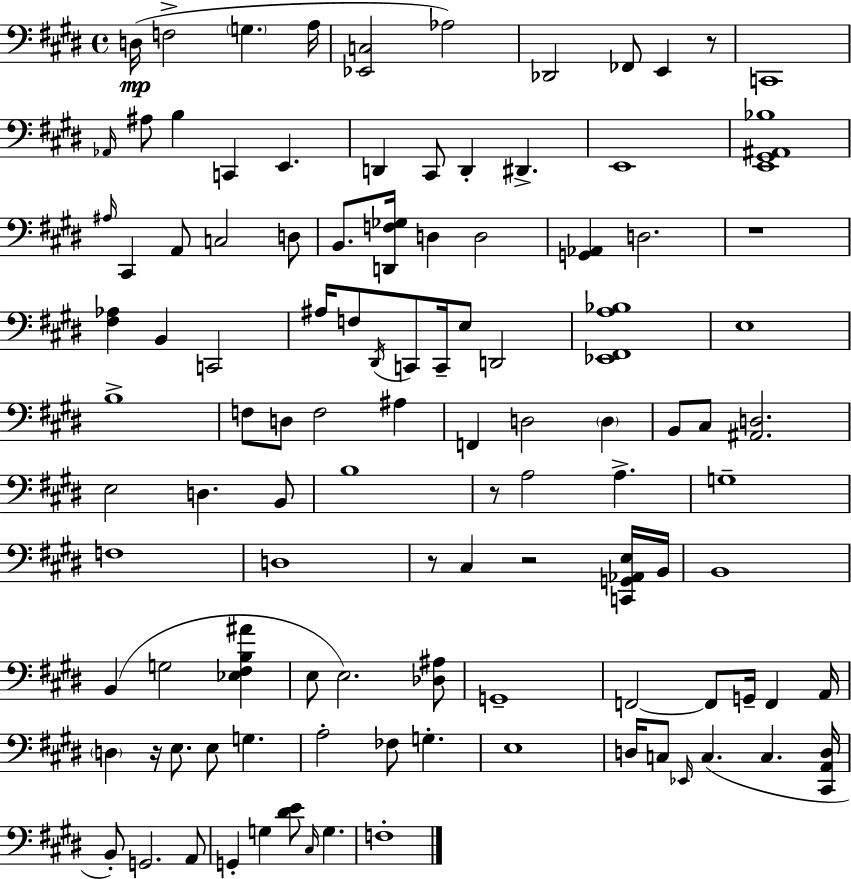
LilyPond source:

{
  \clef bass
  \time 4/4
  \defaultTimeSignature
  \key e \major
  d16(\mp f2-> \parenthesize g4. a16 | <ees, c>2 aes2) | des,2 fes,8 e,4 r8 | c,1 | \break \grace { aes,16 } ais8 b4 c,4 e,4. | d,4 cis,8 d,4-. dis,4.-> | e,1 | <e, gis, ais, bes>1 | \break \grace { ais16 } cis,4 a,8 c2 d8 | b,8. <d, f ges>16 d4 d2 | <g, aes,>4 d2. | r1 | \break <fis aes>4 b,4 c,2 | ais16 f8 \acciaccatura { dis,16 } c,8 c,16-- e8 d,2 | <ees, fis, a bes>1 | e1 | \break b1-> | f8 d8 f2 ais4 | f,4 d2 \parenthesize d4 | b,8 cis8 <ais, d>2. | \break e2 d4. b,8 | b1 | r8 a2 a4.-> | g1-- | \break f1 | d1 | r8 cis4 r2 <c, g, aes, e>16 b,16 | b,1 | \break b,4( g2 <ees fis b ais'>4 | e8 e2.) <des ais>8 | g,1-- | f,2~ f,8 g,16-- f,4 a,16 | \break \parenthesize d4 r16 e8. e8 g4. | a2-. fes8 g4.-. | e1 | d16 c8 \grace { ees,16 } c4.( c4. <cis, a, d>16 | \break b,8-.) g,2. a,8 | g,4-. g4 <dis' e'>8 \grace { cis16 } g4. | f1-. | \bar "|."
}